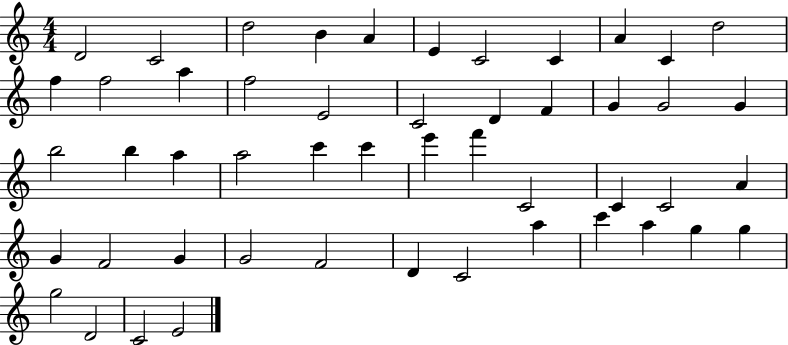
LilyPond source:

{
  \clef treble
  \numericTimeSignature
  \time 4/4
  \key c \major
  d'2 c'2 | d''2 b'4 a'4 | e'4 c'2 c'4 | a'4 c'4 d''2 | \break f''4 f''2 a''4 | f''2 e'2 | c'2 d'4 f'4 | g'4 g'2 g'4 | \break b''2 b''4 a''4 | a''2 c'''4 c'''4 | e'''4 f'''4 c'2 | c'4 c'2 a'4 | \break g'4 f'2 g'4 | g'2 f'2 | d'4 c'2 a''4 | c'''4 a''4 g''4 g''4 | \break g''2 d'2 | c'2 e'2 | \bar "|."
}